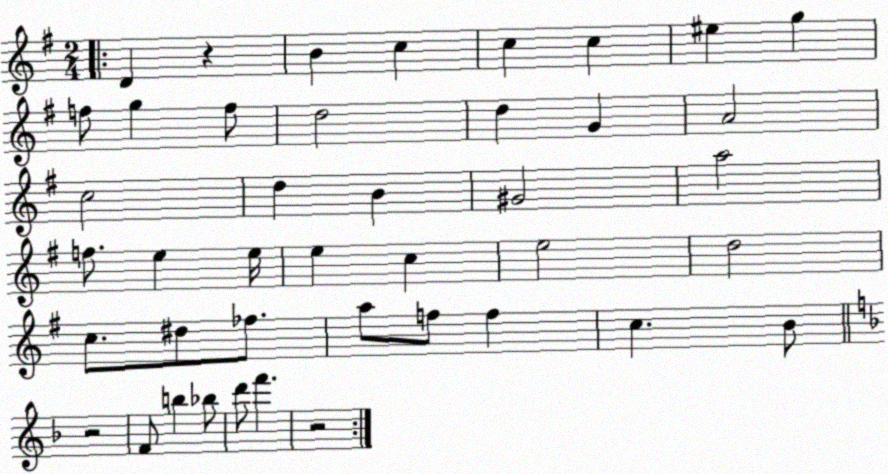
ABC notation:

X:1
T:
M:2/4
L:1/8
K:G
|: D2 z2 | B2 c2 | c2 c2 | ^e2 g2 |
=f g2 =f | d4 | d2 G2 | A4 |
c4 | d2 B2 | ^G4 | a4 |
=f3/2 e2 e/2 | e2 c2 | e4 | d4 |
c3/2 ^d _f3/2 | a =f =f2 | c3 B ||
K:F
z4 | F =b2 _b | d' f'3 | z4 :|